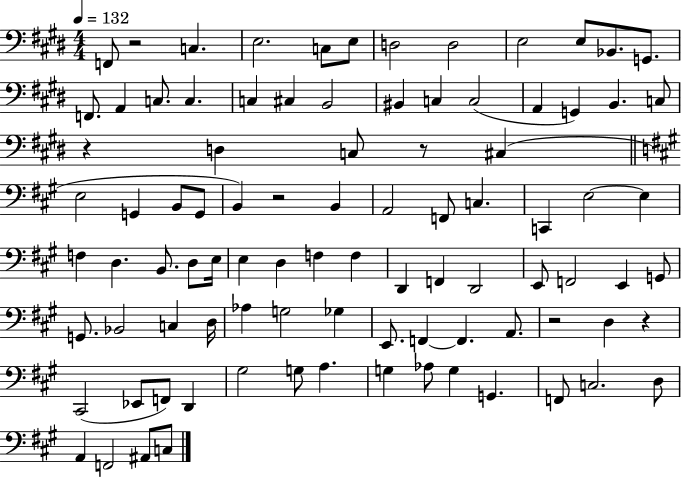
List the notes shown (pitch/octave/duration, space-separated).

F2/e R/h C3/q. E3/h. C3/e E3/e D3/h D3/h E3/h E3/e Bb2/e. G2/e. F2/e. A2/q C3/e. C3/q. C3/q C#3/q B2/h B#2/q C3/q C3/h A2/q G2/q B2/q. C3/e R/q D3/q C3/e R/e C#3/q E3/h G2/q B2/e G2/e B2/q R/h B2/q A2/h F2/e C3/q. C2/q E3/h E3/q F3/q D3/q. B2/e. D3/e E3/s E3/q D3/q F3/q F3/q D2/q F2/q D2/h E2/e F2/h E2/q G2/e G2/e. Bb2/h C3/q D3/s Ab3/q G3/h Gb3/q E2/e. F2/q F2/q. A2/e. R/h D3/q R/q C#2/h Eb2/e F2/e D2/q G#3/h G3/e A3/q. G3/q Ab3/e G3/q G2/q. F2/e C3/h. D3/e A2/q F2/h A#2/e C3/e